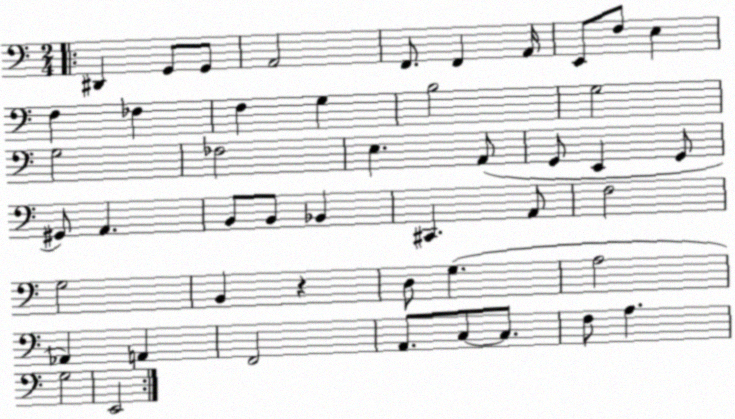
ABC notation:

X:1
T:
M:2/4
L:1/8
K:C clef=bass
|: ^D,,2 G,, G,, | A,,4 | F,,3/2 F,,2 A,,/2 | E,, F, E,2 |
F,2 _F,2 | F,2 G,2 | B,4 | G,4 |
G,4 | _F,4 | E,3 (A,, | G,, E,,2 G,, |
^G,,) A,,3 | B,, B,, _B,,2 | ^C,,3 A,, | F,4 |
G,4 | B,,2 z2 | D, (G,3 | A,4 |
_A,,2) =A,,2 | F,,4 | A,,3/2 C,- C,3/2 | F, A,3 |
G,4 | E,,4 :|